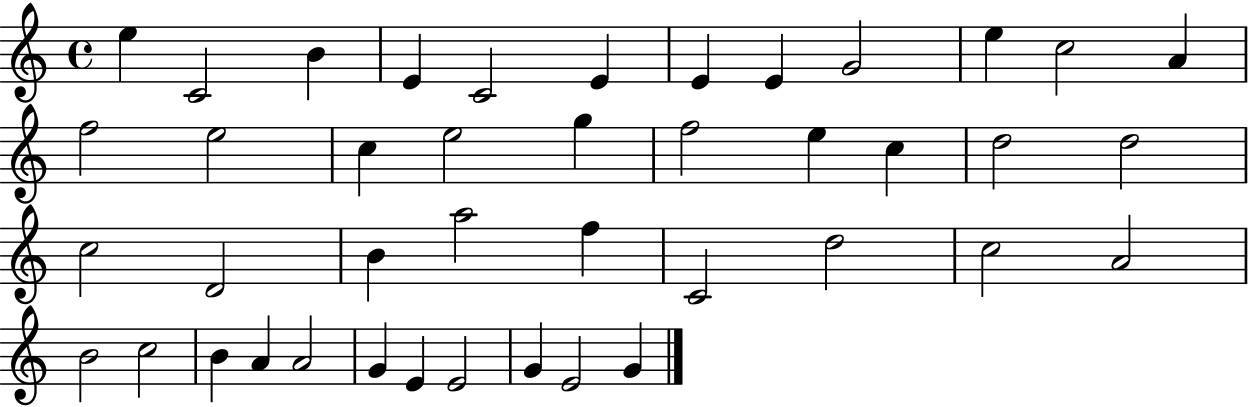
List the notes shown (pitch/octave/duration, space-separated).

E5/q C4/h B4/q E4/q C4/h E4/q E4/q E4/q G4/h E5/q C5/h A4/q F5/h E5/h C5/q E5/h G5/q F5/h E5/q C5/q D5/h D5/h C5/h D4/h B4/q A5/h F5/q C4/h D5/h C5/h A4/h B4/h C5/h B4/q A4/q A4/h G4/q E4/q E4/h G4/q E4/h G4/q